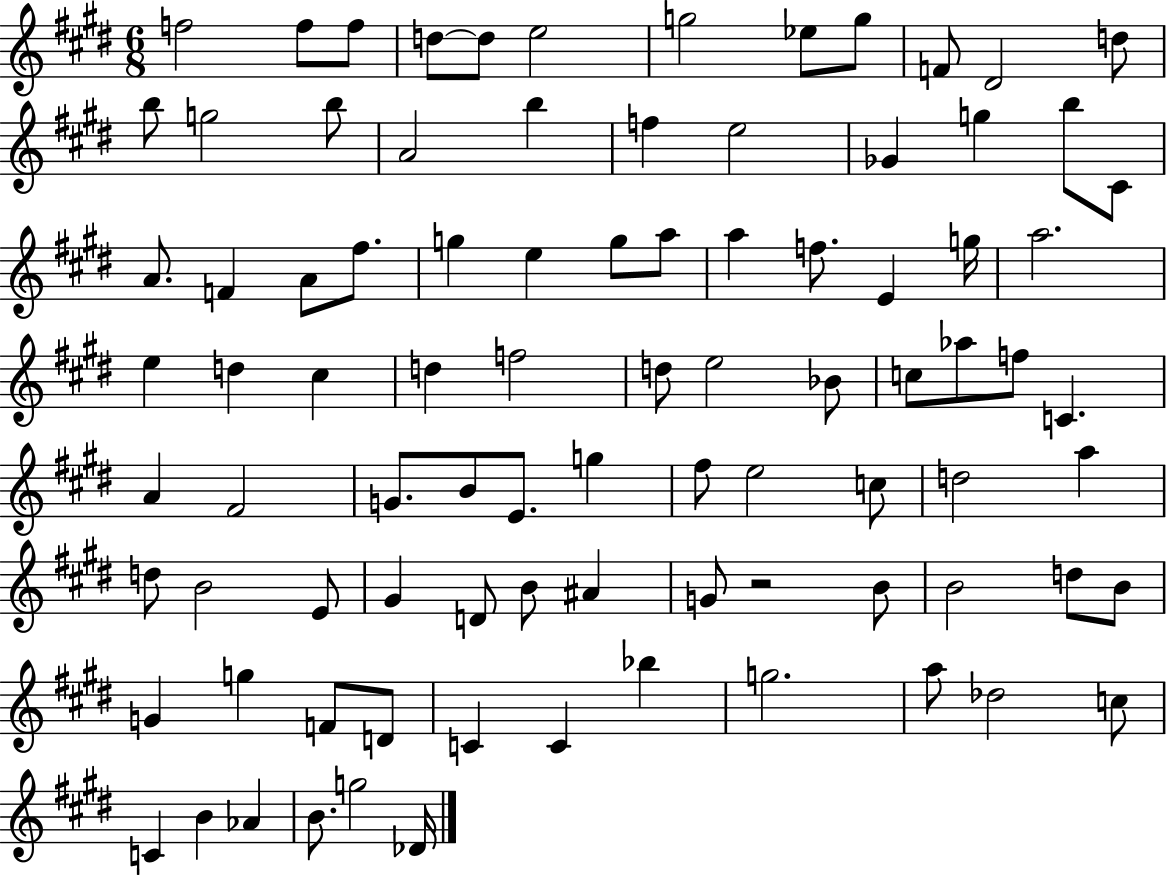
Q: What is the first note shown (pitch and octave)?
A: F5